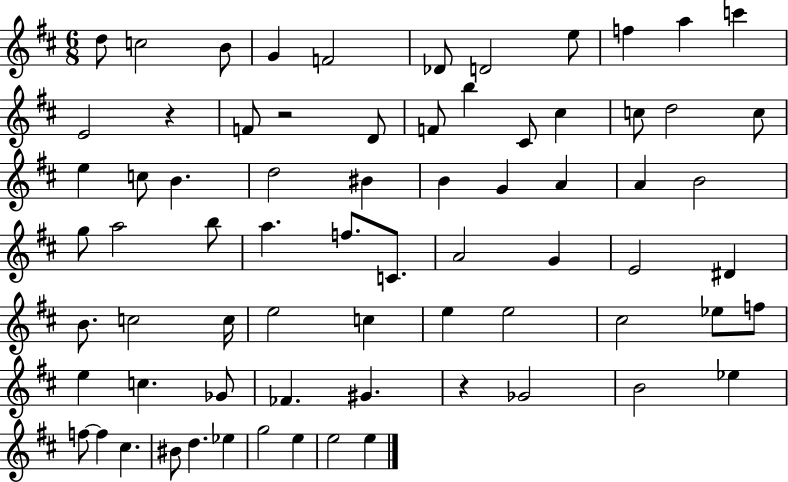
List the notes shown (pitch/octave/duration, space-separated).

D5/e C5/h B4/e G4/q F4/h Db4/e D4/h E5/e F5/q A5/q C6/q E4/h R/q F4/e R/h D4/e F4/e B5/q C#4/e C#5/q C5/e D5/h C5/e E5/q C5/e B4/q. D5/h B#4/q B4/q G4/q A4/q A4/q B4/h G5/e A5/h B5/e A5/q. F5/e. C4/e. A4/h G4/q E4/h D#4/q B4/e. C5/h C5/s E5/h C5/q E5/q E5/h C#5/h Eb5/e F5/e E5/q C5/q. Gb4/e Fb4/q. G#4/q. R/q Gb4/h B4/h Eb5/q F5/e F5/q C#5/q. B#4/e D5/q. Eb5/q G5/h E5/q E5/h E5/q